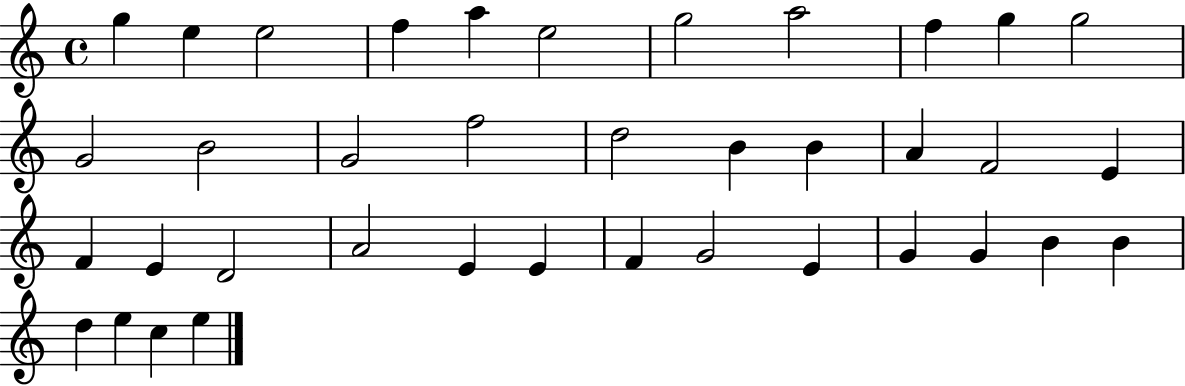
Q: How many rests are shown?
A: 0